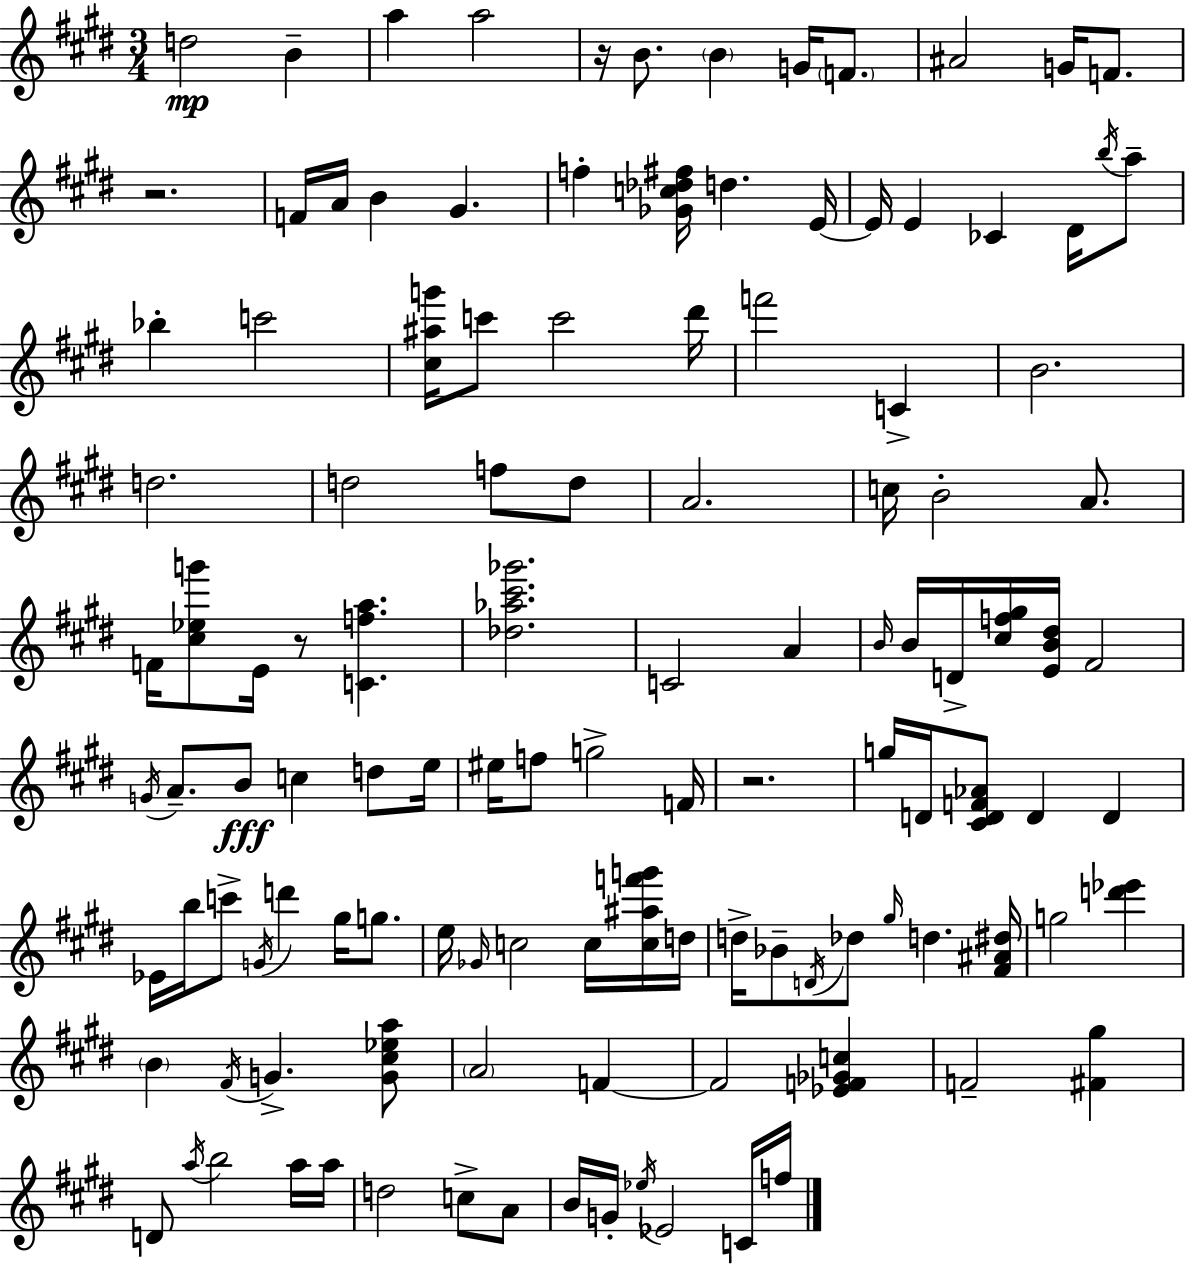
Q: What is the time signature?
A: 3/4